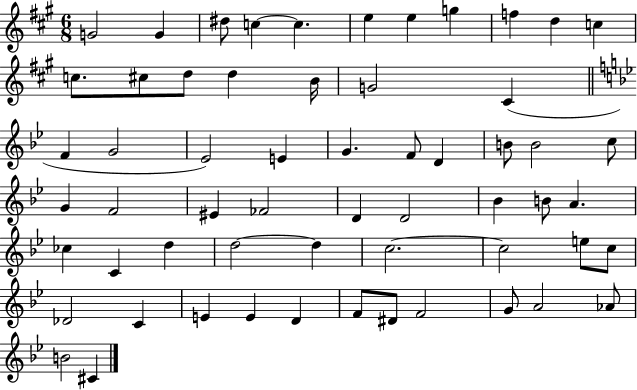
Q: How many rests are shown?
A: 0